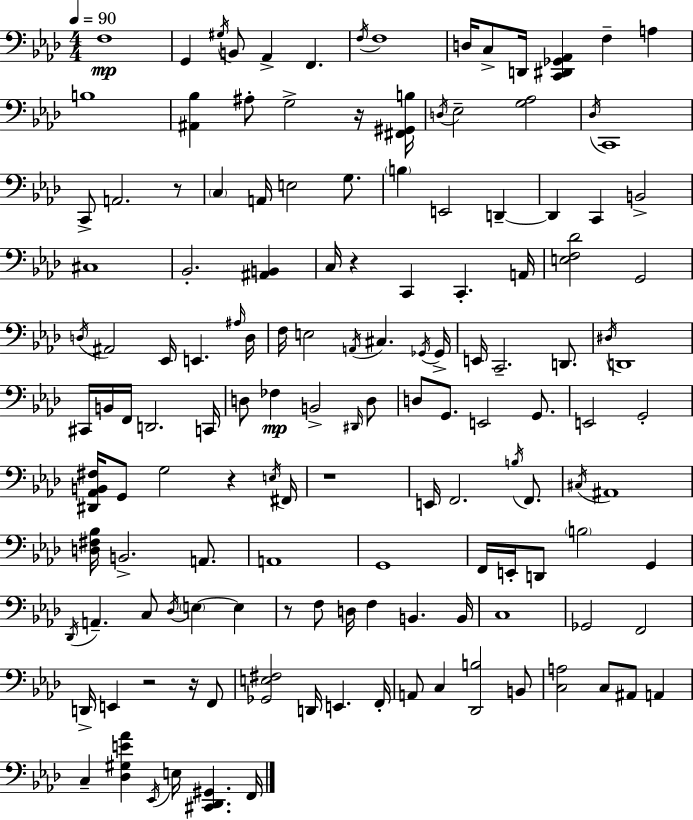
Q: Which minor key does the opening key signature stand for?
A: F minor